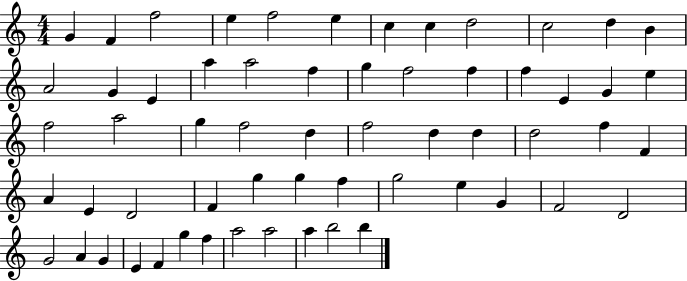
{
  \clef treble
  \numericTimeSignature
  \time 4/4
  \key c \major
  g'4 f'4 f''2 | e''4 f''2 e''4 | c''4 c''4 d''2 | c''2 d''4 b'4 | \break a'2 g'4 e'4 | a''4 a''2 f''4 | g''4 f''2 f''4 | f''4 e'4 g'4 e''4 | \break f''2 a''2 | g''4 f''2 d''4 | f''2 d''4 d''4 | d''2 f''4 f'4 | \break a'4 e'4 d'2 | f'4 g''4 g''4 f''4 | g''2 e''4 g'4 | f'2 d'2 | \break g'2 a'4 g'4 | e'4 f'4 g''4 f''4 | a''2 a''2 | a''4 b''2 b''4 | \break \bar "|."
}